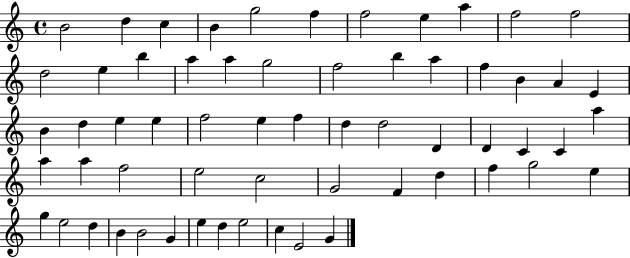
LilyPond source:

{
  \clef treble
  \time 4/4
  \defaultTimeSignature
  \key c \major
  b'2 d''4 c''4 | b'4 g''2 f''4 | f''2 e''4 a''4 | f''2 f''2 | \break d''2 e''4 b''4 | a''4 a''4 g''2 | f''2 b''4 a''4 | f''4 b'4 a'4 e'4 | \break b'4 d''4 e''4 e''4 | f''2 e''4 f''4 | d''4 d''2 d'4 | d'4 c'4 c'4 a''4 | \break a''4 a''4 f''2 | e''2 c''2 | g'2 f'4 d''4 | f''4 g''2 e''4 | \break g''4 e''2 d''4 | b'4 b'2 g'4 | e''4 d''4 e''2 | c''4 e'2 g'4 | \break \bar "|."
}